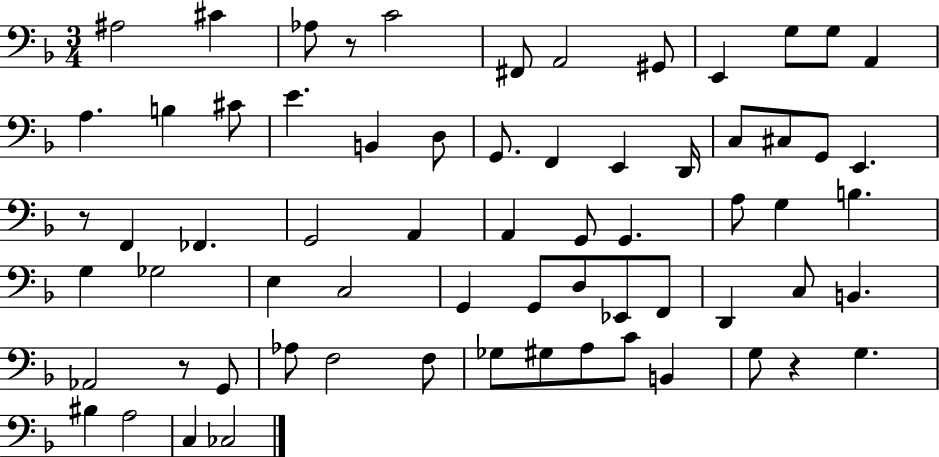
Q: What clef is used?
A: bass